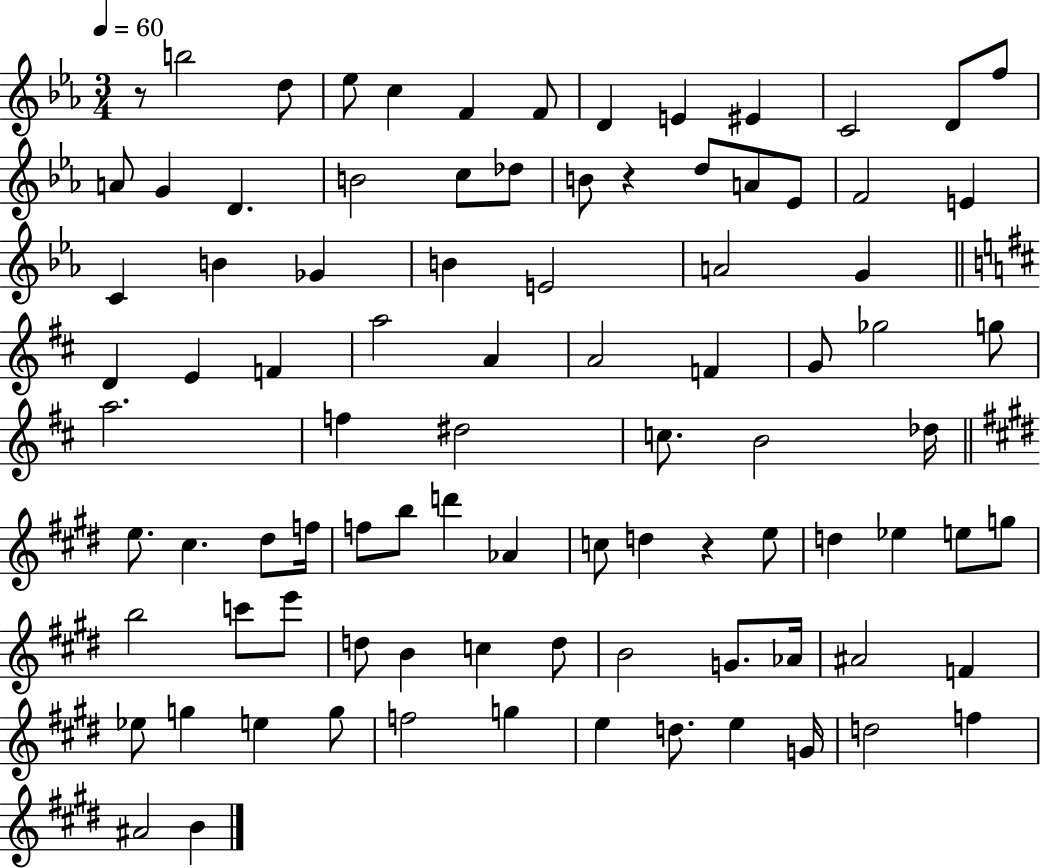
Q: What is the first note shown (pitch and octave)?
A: B5